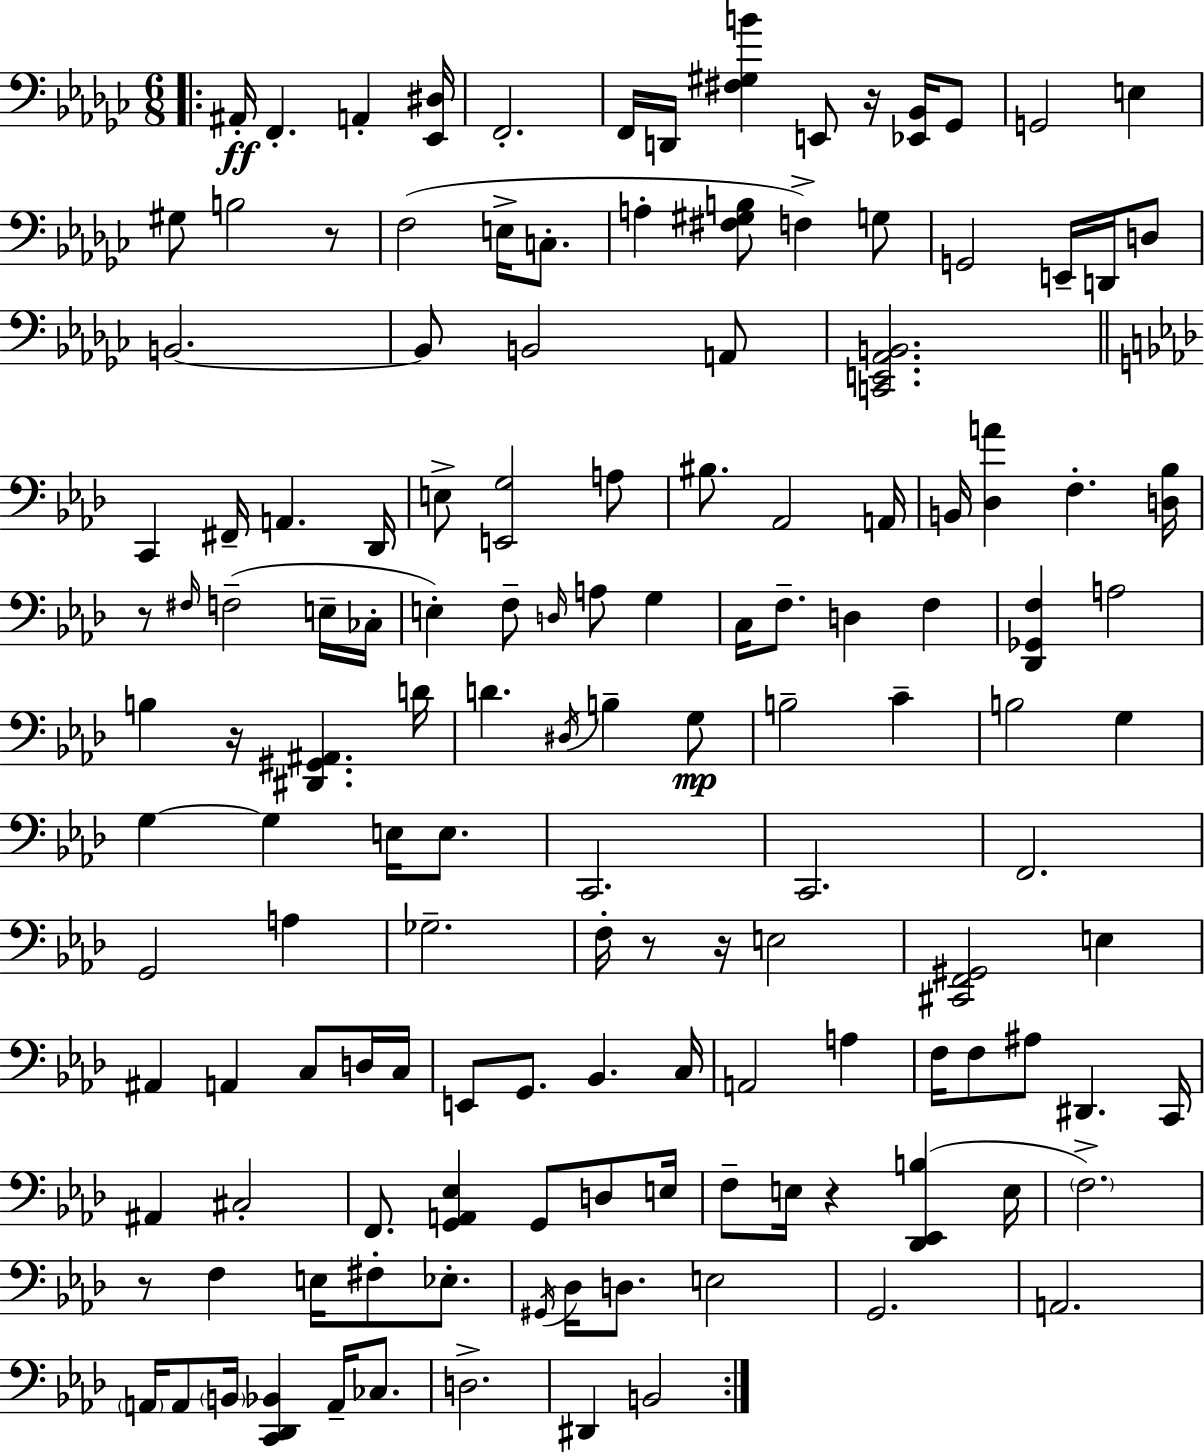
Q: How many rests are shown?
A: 8